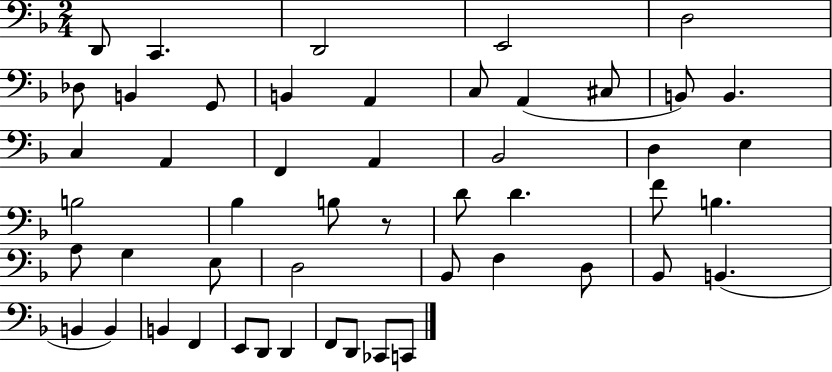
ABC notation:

X:1
T:
M:2/4
L:1/8
K:F clef=bass
D,, C,,3 | D,,4 | E,,4 | D,4 |
_D, =B,,2 G,, | =B,,2 A,,2 | C, (A,,2 ^C, | =B,,) =B,,3 |
C,2 A,,2 | F,,2 A,,2 | B,,4 | D,2 E,2 |
=B,4 | B,2 =B, z | D D3 | F =B,3 |
A, G,2 E, | D,4 | B,, F,2 D, | B,, (=B,,3 |
=B,,2 =B,,2) | =B,,2 F,,2 | E,, D,, D,,2 | F,, D,, _C,, =C,, |]